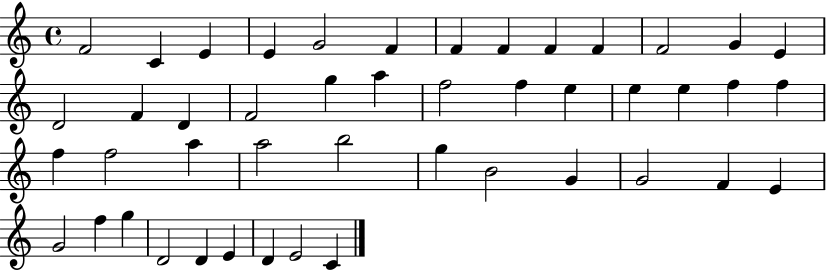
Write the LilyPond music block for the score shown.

{
  \clef treble
  \time 4/4
  \defaultTimeSignature
  \key c \major
  f'2 c'4 e'4 | e'4 g'2 f'4 | f'4 f'4 f'4 f'4 | f'2 g'4 e'4 | \break d'2 f'4 d'4 | f'2 g''4 a''4 | f''2 f''4 e''4 | e''4 e''4 f''4 f''4 | \break f''4 f''2 a''4 | a''2 b''2 | g''4 b'2 g'4 | g'2 f'4 e'4 | \break g'2 f''4 g''4 | d'2 d'4 e'4 | d'4 e'2 c'4 | \bar "|."
}